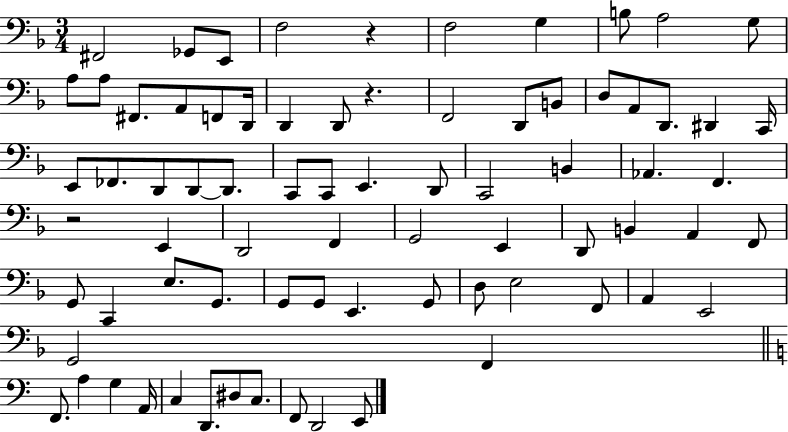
{
  \clef bass
  \numericTimeSignature
  \time 3/4
  \key f \major
  fis,2 ges,8 e,8 | f2 r4 | f2 g4 | b8 a2 g8 | \break a8 a8 fis,8. a,8 f,8 d,16 | d,4 d,8 r4. | f,2 d,8 b,8 | d8 a,8 d,8. dis,4 c,16 | \break e,8 fes,8. d,8 d,8~ d,8. | c,8 c,8 e,4. d,8 | c,2 b,4 | aes,4. f,4. | \break r2 e,4 | d,2 f,4 | g,2 e,4 | d,8 b,4 a,4 f,8 | \break g,8 c,4 e8. g,8. | g,8 g,8 e,4. g,8 | d8 e2 f,8 | a,4 e,2 | \break g,2 f,4 | \bar "||" \break \key c \major f,8. a4 g4 a,16 | c4 d,8. dis8 c8. | f,8 d,2 e,8 | \bar "|."
}